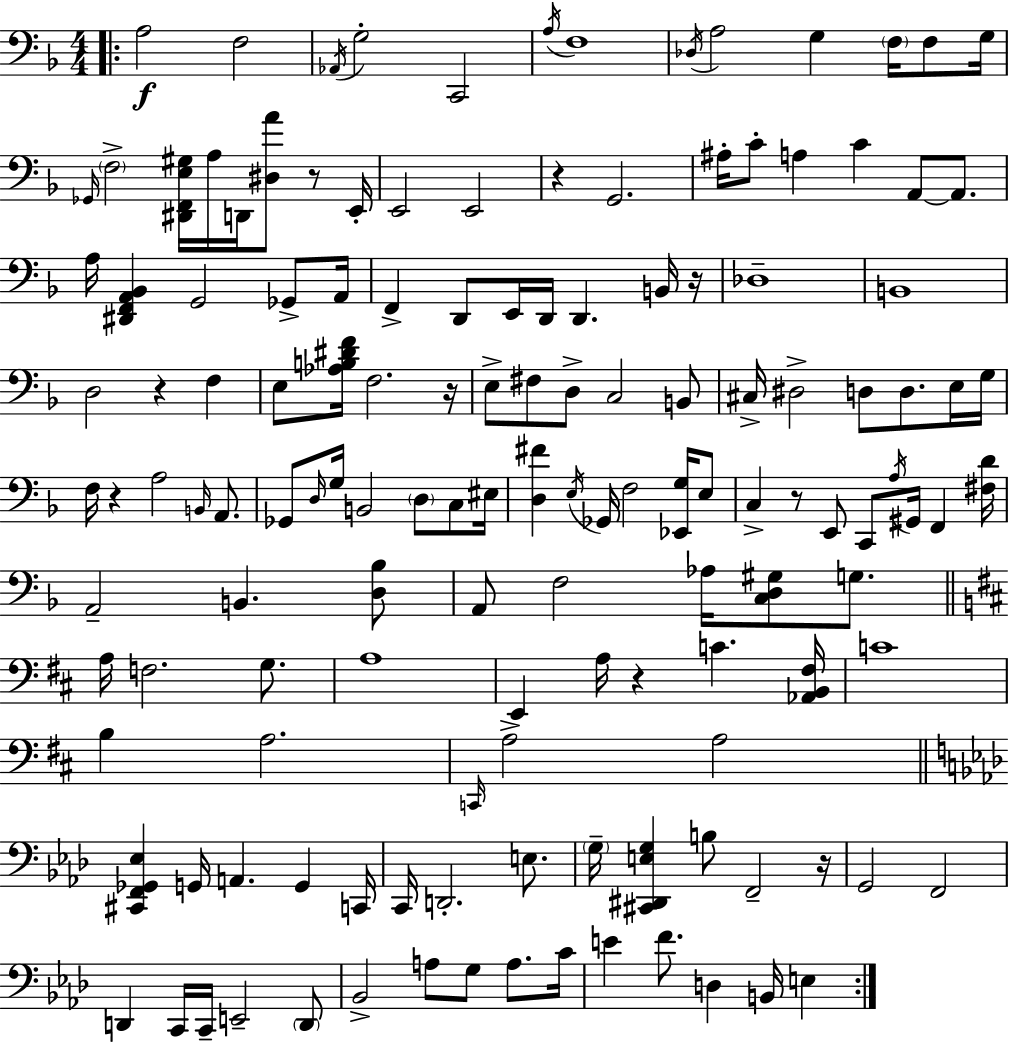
A3/h F3/h {Ab2/s} G3/h C2/h {A3/s} F3/w {Db3/s} A3/h G3/q F3/s F3/e G3/s {Gb2/s} F3/h [D#2,F2,E3,G#3]/s A3/s D2/s [D#3,A4]/e R/e E2/s E2/h E2/h R/q G2/h. A#3/s C4/e A3/q C4/q A2/e A2/e. A3/s [D#2,F2,A2,Bb2]/q G2/h Gb2/e A2/s F2/q D2/e E2/s D2/s D2/q. B2/s R/s Db3/w B2/w D3/h R/q F3/q E3/e [Ab3,B3,D#4,F4]/s F3/h. R/s E3/e F#3/e D3/e C3/h B2/e C#3/s D#3/h D3/e D3/e. E3/s G3/s F3/s R/q A3/h {B2/s} A2/e. Gb2/e {D3/s} G3/s B2/h D3/e C3/e E#3/s [D3,F#4]/q {E3/s} Gb2/s F3/h [Eb2,G3]/s E3/e C3/q R/e E2/e C2/e {A3/s} G#2/s F2/q [F#3,D4]/s A2/h B2/q. [D3,Bb3]/e A2/e F3/h Ab3/s [C3,D3,G#3]/e G3/e. A3/s F3/h. G3/e. A3/w E2/q A3/s R/q C4/q. [Ab2,B2,F#3]/s C4/w B3/q A3/h. {C2/s} A3/h A3/h [C#2,F2,Gb2,Eb3]/q G2/s A2/q. G2/q C2/s C2/s D2/h. E3/e. G3/s [C#2,D#2,E3,G3]/q B3/e F2/h R/s G2/h F2/h D2/q C2/s C2/s E2/h D2/e Bb2/h A3/e G3/e A3/e. C4/s E4/q F4/e. D3/q B2/s E3/q